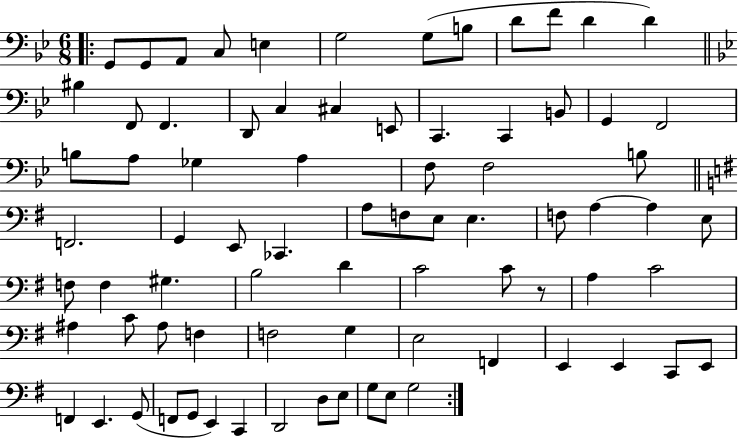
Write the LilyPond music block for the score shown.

{
  \clef bass
  \numericTimeSignature
  \time 6/8
  \key bes \major
  \repeat volta 2 { \bar ".|:" g,8 g,8 a,8 c8 e4 | g2 g8( b8 | d'8 f'8 d'4 d'4) | \bar "||" \break \key g \minor bis4 f,8 f,4. | d,8 c4 cis4 e,8 | c,4. c,4 b,8 | g,4 f,2 | \break b8 a8 ges4 a4 | f8 f2 b8 | \bar "||" \break \key g \major f,2. | g,4 e,8 ces,4. | a8 f8 e8 e4. | f8 a4~ a4 e8 | \break f8 f4 gis4. | b2 d'4 | c'2 c'8 r8 | a4 c'2 | \break ais4 c'8 ais8 f4 | f2 g4 | e2 f,4 | e,4 e,4 c,8 e,8 | \break f,4 e,4. g,8( | f,8 g,8 e,4) c,4 | d,2 d8 e8 | g8 e8 g2 | \break }
}